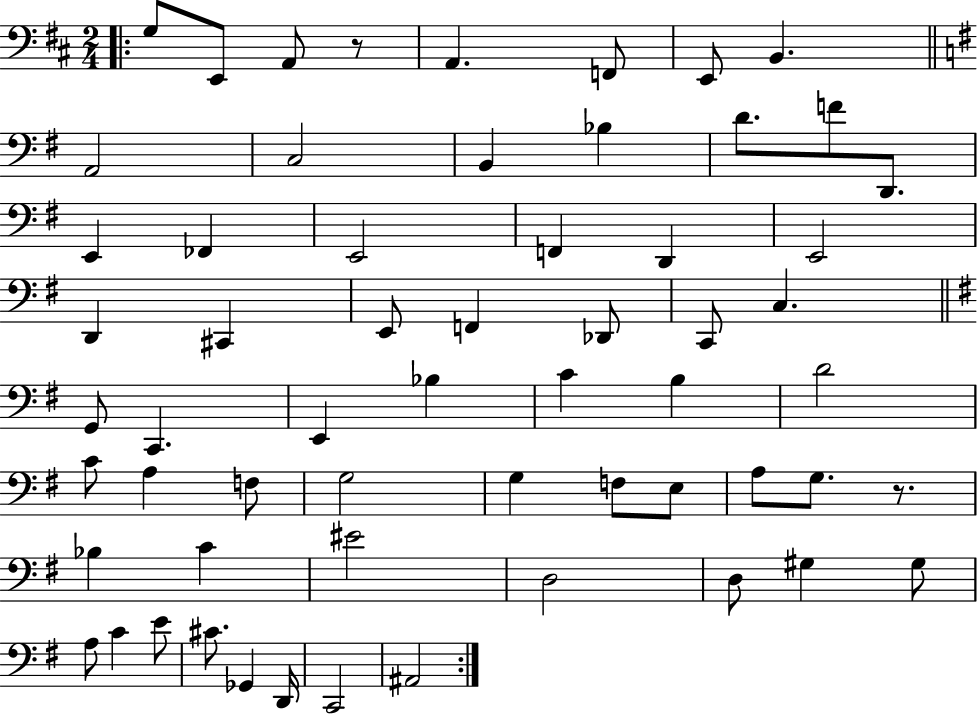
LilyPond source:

{
  \clef bass
  \numericTimeSignature
  \time 2/4
  \key d \major
  \repeat volta 2 { \bar ".|:" g8 e,8 a,8 r8 | a,4. f,8 | e,8 b,4. | \bar "||" \break \key g \major a,2 | c2 | b,4 bes4 | d'8. f'8 d,8. | \break e,4 fes,4 | e,2 | f,4 d,4 | e,2 | \break d,4 cis,4 | e,8 f,4 des,8 | c,8 c4. | \bar "||" \break \key g \major g,8 c,4. | e,4 bes4 | c'4 b4 | d'2 | \break c'8 a4 f8 | g2 | g4 f8 e8 | a8 g8. r8. | \break bes4 c'4 | eis'2 | d2 | d8 gis4 gis8 | \break a8 c'4 e'8 | cis'8. ges,4 d,16 | c,2 | ais,2 | \break }
}